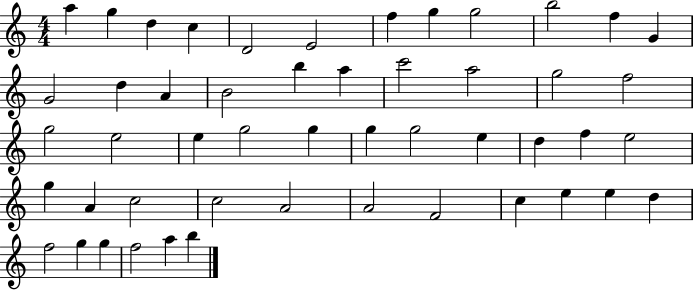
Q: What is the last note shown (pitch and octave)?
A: B5